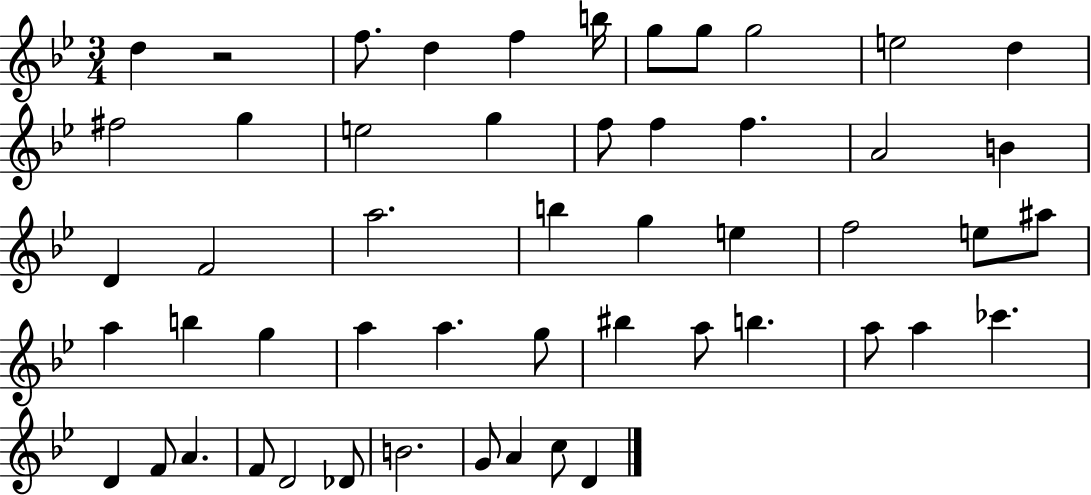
{
  \clef treble
  \numericTimeSignature
  \time 3/4
  \key bes \major
  d''4 r2 | f''8. d''4 f''4 b''16 | g''8 g''8 g''2 | e''2 d''4 | \break fis''2 g''4 | e''2 g''4 | f''8 f''4 f''4. | a'2 b'4 | \break d'4 f'2 | a''2. | b''4 g''4 e''4 | f''2 e''8 ais''8 | \break a''4 b''4 g''4 | a''4 a''4. g''8 | bis''4 a''8 b''4. | a''8 a''4 ces'''4. | \break d'4 f'8 a'4. | f'8 d'2 des'8 | b'2. | g'8 a'4 c''8 d'4 | \break \bar "|."
}